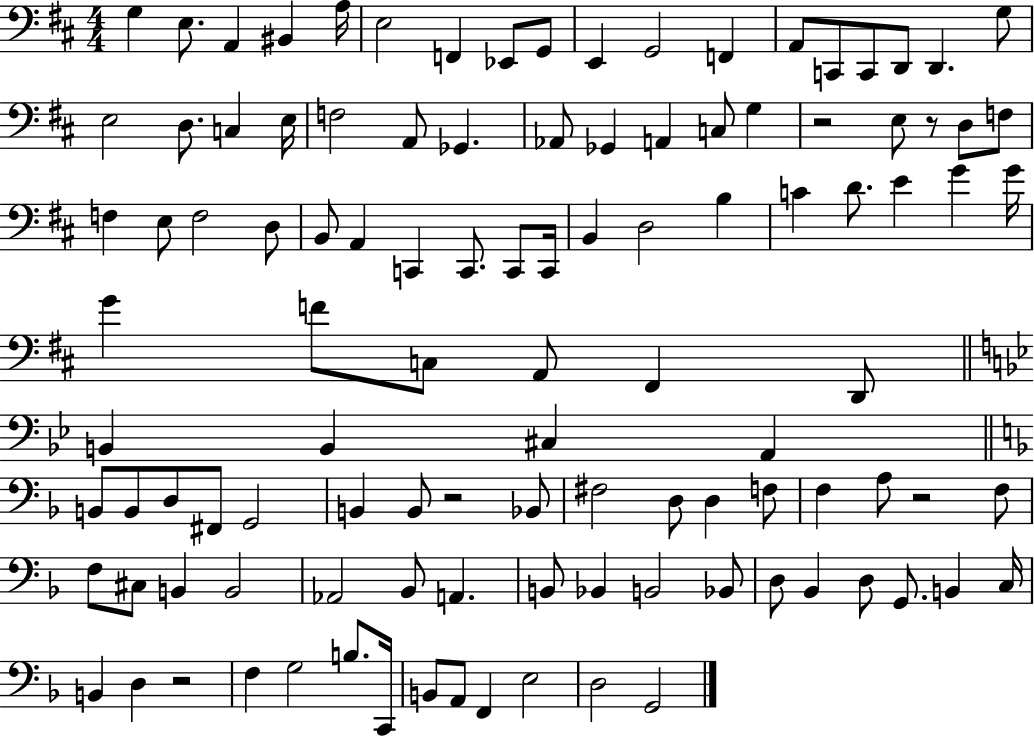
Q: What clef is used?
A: bass